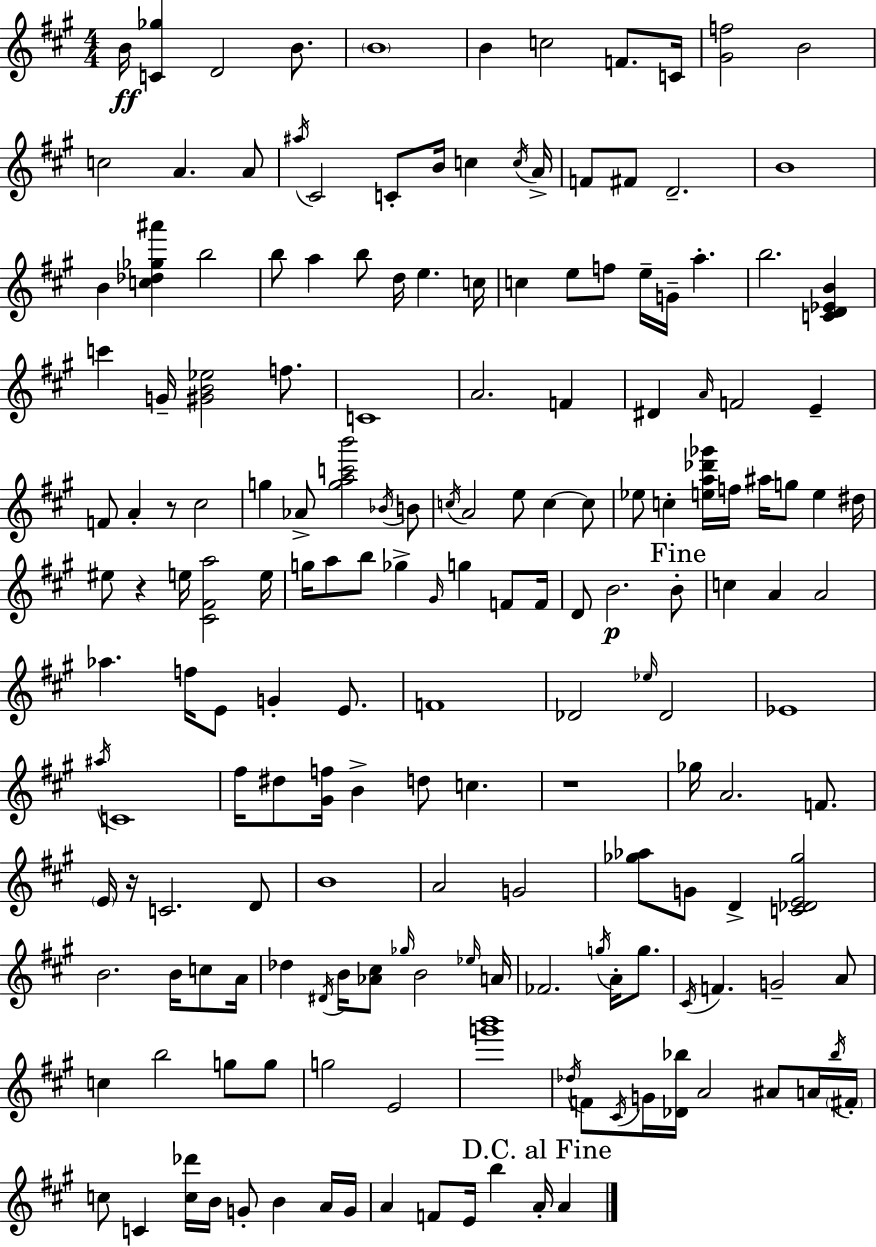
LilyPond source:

{
  \clef treble
  \numericTimeSignature
  \time 4/4
  \key a \major
  b'16\ff <c' ges''>4 d'2 b'8. | \parenthesize b'1 | b'4 c''2 f'8. c'16 | <gis' f''>2 b'2 | \break c''2 a'4. a'8 | \acciaccatura { ais''16 } cis'2 c'8-. b'16 c''4 \acciaccatura { c''16 } a'16-> | f'8 fis'8 d'2.-- | b'1 | \break b'4 <c'' des'' ges'' ais'''>4 b''2 | b''8 a''4 b''8 d''16 e''4. c''16 | c''4 e''8 f''8 e''16-- g'16-- a''4.-. | b''2. <c' d' ees' b'>4 | \break c'''4 g'16-- <gis' b' ees''>2 f''8. | c'1 | a'2. f'4 | dis'4 \grace { a'16 } f'2 e'4-- | \break f'8 a'4-. r8 cis''2 | g''4 aes'8-> <g'' a'' c''' b'''>2 \acciaccatura { bes'16 } b'8 | \acciaccatura { c''16 } a'2 e''8 c''4~ c''8 | ees''8 c''4-. <e'' a'' des''' ges'''>16 f''16 ais''16 g''8 e''4 dis''16 | \break eis''8 r4 e''16 <cis' fis' a''>2 e''16 | g''16 a''8 b''8 ges''4-> \grace { gis'16 } g''4 f'8 f'16 | d'8 b'2.\p b'8-. | \once \override Score.RehearsalMark.break-visibility = #begin-of-line-invisible \once \override Score.RehearsalMark.self-alignment-X = #RIGHT \mark "Fine" c''4 a'4 a'2 | \break aes''4. f''16 e'8 g'4-. e'8. | f'1 | des'2 \grace { ees''16 } des'2 | ees'1 | \break \acciaccatura { ais''16 } c'1 | fis''16 dis''8 <gis' f''>16 b'4-> d''8 c''4. | r1 | ges''16 a'2. f'8. | \break \parenthesize e'16 r16 c'2. d'8 | b'1 | a'2 g'2 | <ges'' aes''>8 g'8 d'4-> <c' des' e' ges''>2 | \break b'2. b'16 c''8 a'16 | des''4 \acciaccatura { dis'16 } b'16 <aes' cis''>8 \grace { ges''16 } b'2 \grace { ees''16 } a'16 | fes'2. \acciaccatura { g''16 } a'16-. g''8. | \acciaccatura { cis'16 } f'4. g'2-- a'8 | \break c''4 b''2 g''8 g''8 | g''2 e'2 | <g''' b'''>1 | \acciaccatura { des''16 } f'8 \acciaccatura { cis'16 } g'16 <des' bes''>16 a'2 ais'8 a'16 \acciaccatura { bes''16 } \parenthesize fis'16-. | \break c''8 c'4 <c'' des'''>16 b'16 g'8-. b'4 a'16 g'16 | a'4 f'8 e'16 b''4 a'16-. a'4 | \once \override Score.RehearsalMark.break-visibility = #begin-of-line-invisible \once \override Score.RehearsalMark.self-alignment-X = #RIGHT \mark "D.C. al Fine" \bar "|."
}